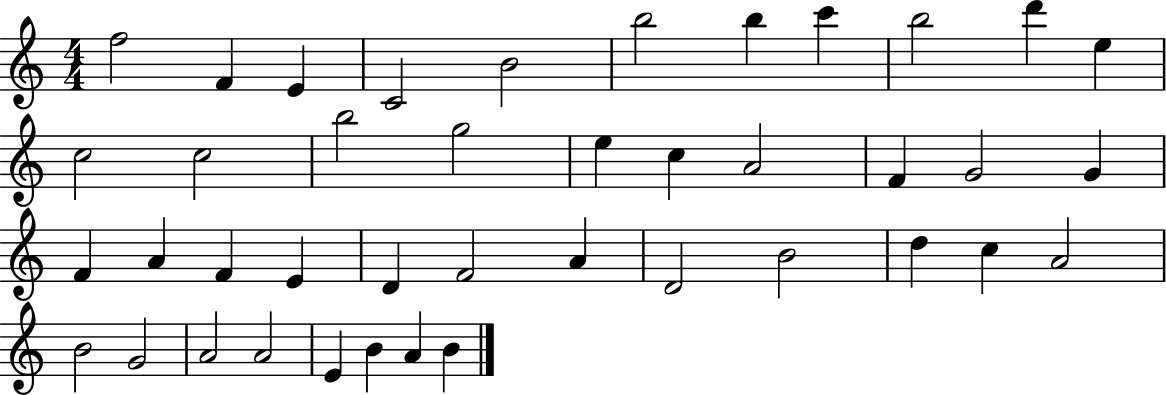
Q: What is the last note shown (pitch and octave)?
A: B4